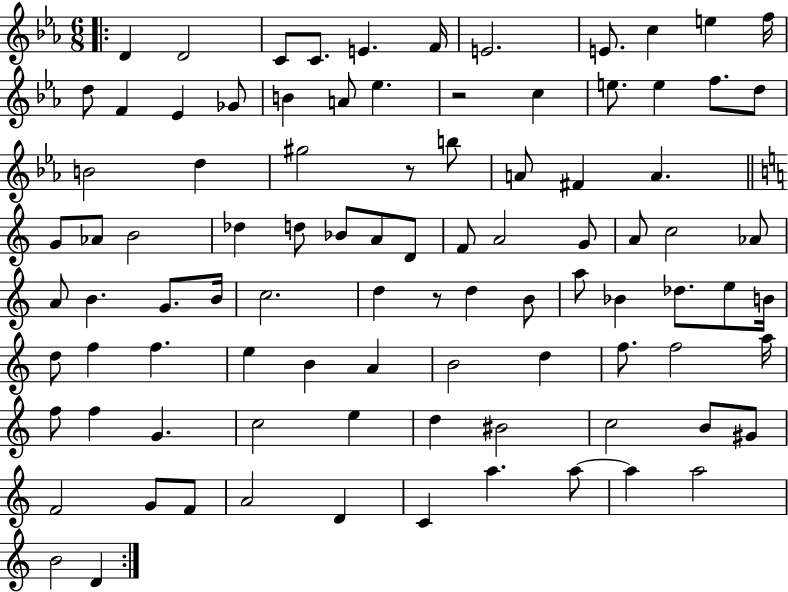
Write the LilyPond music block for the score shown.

{
  \clef treble
  \numericTimeSignature
  \time 6/8
  \key ees \major
  \repeat volta 2 { \bar ".|:" d'4 d'2 | c'8 c'8. e'4. f'16 | e'2. | e'8. c''4 e''4 f''16 | \break d''8 f'4 ees'4 ges'8 | b'4 a'8 ees''4. | r2 c''4 | e''8. e''4 f''8. d''8 | \break b'2 d''4 | gis''2 r8 b''8 | a'8 fis'4 a'4. | \bar "||" \break \key a \minor g'8 aes'8 b'2 | des''4 d''8 bes'8 a'8 d'8 | f'8 a'2 g'8 | a'8 c''2 aes'8 | \break a'8 b'4. g'8. b'16 | c''2. | d''4 r8 d''4 b'8 | a''8 bes'4 des''8. e''8 b'16 | \break d''8 f''4 f''4. | e''4 b'4 a'4 | b'2 d''4 | f''8. f''2 a''16 | \break f''8 f''4 g'4. | c''2 e''4 | d''4 bis'2 | c''2 b'8 gis'8 | \break f'2 g'8 f'8 | a'2 d'4 | c'4 a''4. a''8~ | a''4 a''2 | \break b'2 d'4 | }
}